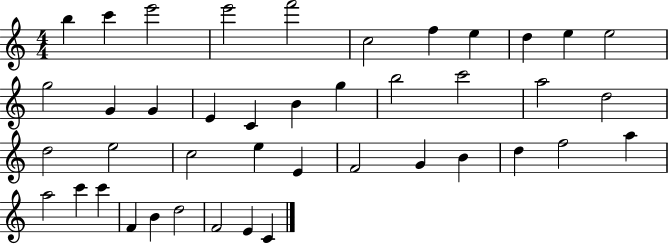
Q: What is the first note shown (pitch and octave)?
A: B5